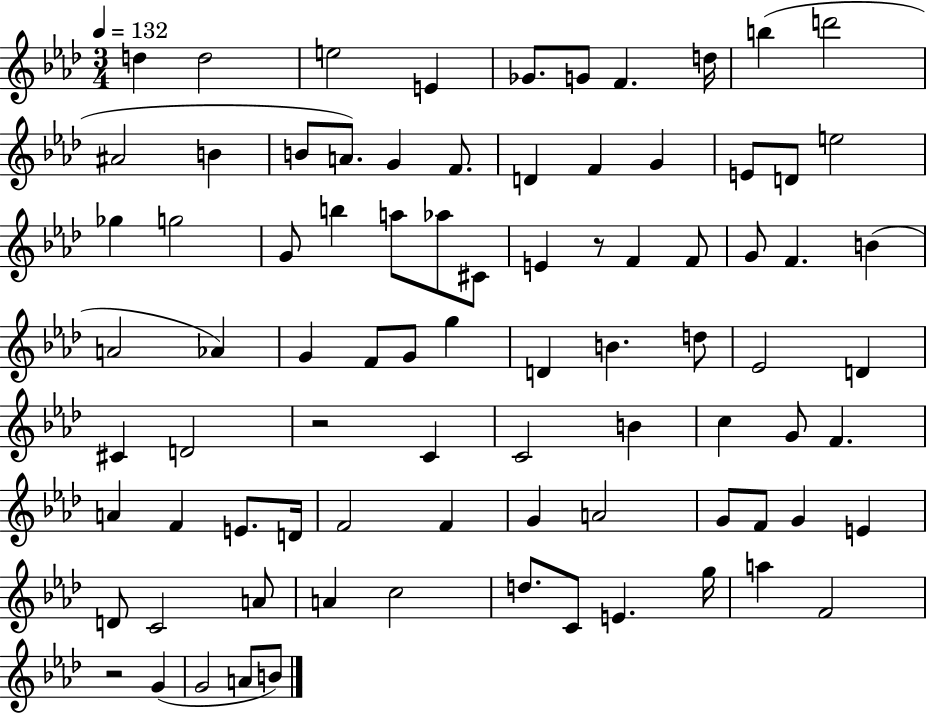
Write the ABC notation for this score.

X:1
T:
M:3/4
L:1/8
Q:1/4=132
K:Ab
=d2 =d4 | =e4 =E2 | _G3/2 =G F3 =d/2 | (=b2 =d'4 |
^A4 =B2 | =B =A3/2) G2 F3/2 | =D2 F2 G2 | =E =D =e4 |
_g2 =g4 | G =b2 =a _a ^C | =E2 z F2 F | G F3 (=B2 |
=A4 _A2) | G2 F G g2 | =D2 =B3 =d | E4 =D2 |
^C2 =D4 | z4 C2 | C4 =B2 | c2 G F3 |
=A2 F2 =E3/2 =D/2 | F4 F2 | G2 =A4 | G F G2 =E2 |
=D C4 =A | =A2 c4 | =d3/2 C =E3 g/2 | =a2 F4 |
z4 (G2 | G4 =A =B) |]